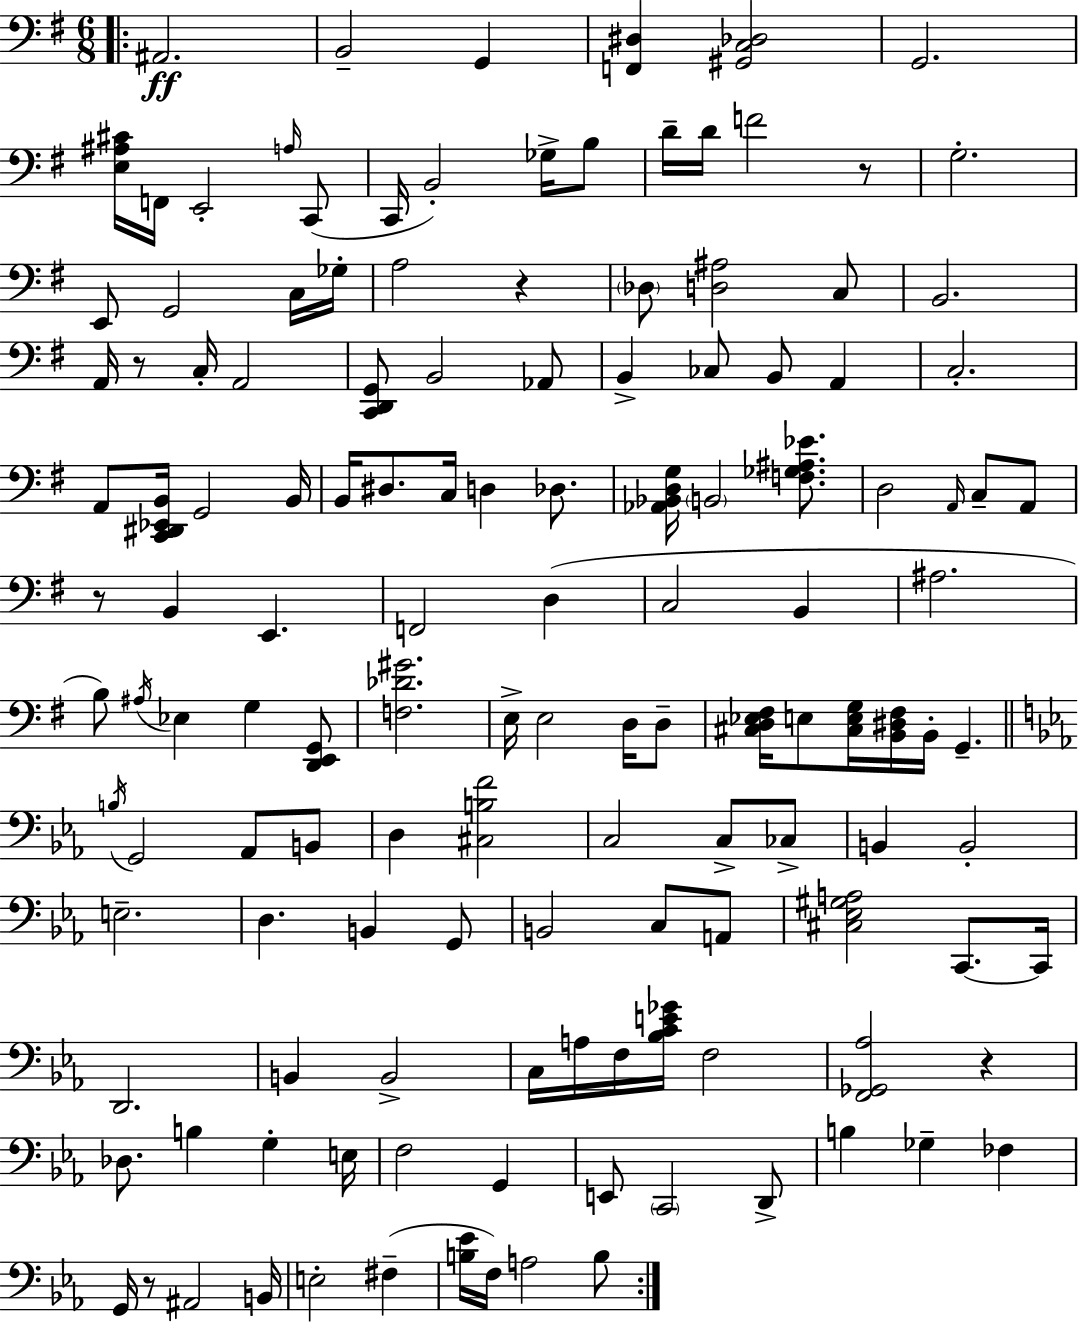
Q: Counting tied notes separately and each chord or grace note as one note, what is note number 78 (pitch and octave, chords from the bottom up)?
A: G2